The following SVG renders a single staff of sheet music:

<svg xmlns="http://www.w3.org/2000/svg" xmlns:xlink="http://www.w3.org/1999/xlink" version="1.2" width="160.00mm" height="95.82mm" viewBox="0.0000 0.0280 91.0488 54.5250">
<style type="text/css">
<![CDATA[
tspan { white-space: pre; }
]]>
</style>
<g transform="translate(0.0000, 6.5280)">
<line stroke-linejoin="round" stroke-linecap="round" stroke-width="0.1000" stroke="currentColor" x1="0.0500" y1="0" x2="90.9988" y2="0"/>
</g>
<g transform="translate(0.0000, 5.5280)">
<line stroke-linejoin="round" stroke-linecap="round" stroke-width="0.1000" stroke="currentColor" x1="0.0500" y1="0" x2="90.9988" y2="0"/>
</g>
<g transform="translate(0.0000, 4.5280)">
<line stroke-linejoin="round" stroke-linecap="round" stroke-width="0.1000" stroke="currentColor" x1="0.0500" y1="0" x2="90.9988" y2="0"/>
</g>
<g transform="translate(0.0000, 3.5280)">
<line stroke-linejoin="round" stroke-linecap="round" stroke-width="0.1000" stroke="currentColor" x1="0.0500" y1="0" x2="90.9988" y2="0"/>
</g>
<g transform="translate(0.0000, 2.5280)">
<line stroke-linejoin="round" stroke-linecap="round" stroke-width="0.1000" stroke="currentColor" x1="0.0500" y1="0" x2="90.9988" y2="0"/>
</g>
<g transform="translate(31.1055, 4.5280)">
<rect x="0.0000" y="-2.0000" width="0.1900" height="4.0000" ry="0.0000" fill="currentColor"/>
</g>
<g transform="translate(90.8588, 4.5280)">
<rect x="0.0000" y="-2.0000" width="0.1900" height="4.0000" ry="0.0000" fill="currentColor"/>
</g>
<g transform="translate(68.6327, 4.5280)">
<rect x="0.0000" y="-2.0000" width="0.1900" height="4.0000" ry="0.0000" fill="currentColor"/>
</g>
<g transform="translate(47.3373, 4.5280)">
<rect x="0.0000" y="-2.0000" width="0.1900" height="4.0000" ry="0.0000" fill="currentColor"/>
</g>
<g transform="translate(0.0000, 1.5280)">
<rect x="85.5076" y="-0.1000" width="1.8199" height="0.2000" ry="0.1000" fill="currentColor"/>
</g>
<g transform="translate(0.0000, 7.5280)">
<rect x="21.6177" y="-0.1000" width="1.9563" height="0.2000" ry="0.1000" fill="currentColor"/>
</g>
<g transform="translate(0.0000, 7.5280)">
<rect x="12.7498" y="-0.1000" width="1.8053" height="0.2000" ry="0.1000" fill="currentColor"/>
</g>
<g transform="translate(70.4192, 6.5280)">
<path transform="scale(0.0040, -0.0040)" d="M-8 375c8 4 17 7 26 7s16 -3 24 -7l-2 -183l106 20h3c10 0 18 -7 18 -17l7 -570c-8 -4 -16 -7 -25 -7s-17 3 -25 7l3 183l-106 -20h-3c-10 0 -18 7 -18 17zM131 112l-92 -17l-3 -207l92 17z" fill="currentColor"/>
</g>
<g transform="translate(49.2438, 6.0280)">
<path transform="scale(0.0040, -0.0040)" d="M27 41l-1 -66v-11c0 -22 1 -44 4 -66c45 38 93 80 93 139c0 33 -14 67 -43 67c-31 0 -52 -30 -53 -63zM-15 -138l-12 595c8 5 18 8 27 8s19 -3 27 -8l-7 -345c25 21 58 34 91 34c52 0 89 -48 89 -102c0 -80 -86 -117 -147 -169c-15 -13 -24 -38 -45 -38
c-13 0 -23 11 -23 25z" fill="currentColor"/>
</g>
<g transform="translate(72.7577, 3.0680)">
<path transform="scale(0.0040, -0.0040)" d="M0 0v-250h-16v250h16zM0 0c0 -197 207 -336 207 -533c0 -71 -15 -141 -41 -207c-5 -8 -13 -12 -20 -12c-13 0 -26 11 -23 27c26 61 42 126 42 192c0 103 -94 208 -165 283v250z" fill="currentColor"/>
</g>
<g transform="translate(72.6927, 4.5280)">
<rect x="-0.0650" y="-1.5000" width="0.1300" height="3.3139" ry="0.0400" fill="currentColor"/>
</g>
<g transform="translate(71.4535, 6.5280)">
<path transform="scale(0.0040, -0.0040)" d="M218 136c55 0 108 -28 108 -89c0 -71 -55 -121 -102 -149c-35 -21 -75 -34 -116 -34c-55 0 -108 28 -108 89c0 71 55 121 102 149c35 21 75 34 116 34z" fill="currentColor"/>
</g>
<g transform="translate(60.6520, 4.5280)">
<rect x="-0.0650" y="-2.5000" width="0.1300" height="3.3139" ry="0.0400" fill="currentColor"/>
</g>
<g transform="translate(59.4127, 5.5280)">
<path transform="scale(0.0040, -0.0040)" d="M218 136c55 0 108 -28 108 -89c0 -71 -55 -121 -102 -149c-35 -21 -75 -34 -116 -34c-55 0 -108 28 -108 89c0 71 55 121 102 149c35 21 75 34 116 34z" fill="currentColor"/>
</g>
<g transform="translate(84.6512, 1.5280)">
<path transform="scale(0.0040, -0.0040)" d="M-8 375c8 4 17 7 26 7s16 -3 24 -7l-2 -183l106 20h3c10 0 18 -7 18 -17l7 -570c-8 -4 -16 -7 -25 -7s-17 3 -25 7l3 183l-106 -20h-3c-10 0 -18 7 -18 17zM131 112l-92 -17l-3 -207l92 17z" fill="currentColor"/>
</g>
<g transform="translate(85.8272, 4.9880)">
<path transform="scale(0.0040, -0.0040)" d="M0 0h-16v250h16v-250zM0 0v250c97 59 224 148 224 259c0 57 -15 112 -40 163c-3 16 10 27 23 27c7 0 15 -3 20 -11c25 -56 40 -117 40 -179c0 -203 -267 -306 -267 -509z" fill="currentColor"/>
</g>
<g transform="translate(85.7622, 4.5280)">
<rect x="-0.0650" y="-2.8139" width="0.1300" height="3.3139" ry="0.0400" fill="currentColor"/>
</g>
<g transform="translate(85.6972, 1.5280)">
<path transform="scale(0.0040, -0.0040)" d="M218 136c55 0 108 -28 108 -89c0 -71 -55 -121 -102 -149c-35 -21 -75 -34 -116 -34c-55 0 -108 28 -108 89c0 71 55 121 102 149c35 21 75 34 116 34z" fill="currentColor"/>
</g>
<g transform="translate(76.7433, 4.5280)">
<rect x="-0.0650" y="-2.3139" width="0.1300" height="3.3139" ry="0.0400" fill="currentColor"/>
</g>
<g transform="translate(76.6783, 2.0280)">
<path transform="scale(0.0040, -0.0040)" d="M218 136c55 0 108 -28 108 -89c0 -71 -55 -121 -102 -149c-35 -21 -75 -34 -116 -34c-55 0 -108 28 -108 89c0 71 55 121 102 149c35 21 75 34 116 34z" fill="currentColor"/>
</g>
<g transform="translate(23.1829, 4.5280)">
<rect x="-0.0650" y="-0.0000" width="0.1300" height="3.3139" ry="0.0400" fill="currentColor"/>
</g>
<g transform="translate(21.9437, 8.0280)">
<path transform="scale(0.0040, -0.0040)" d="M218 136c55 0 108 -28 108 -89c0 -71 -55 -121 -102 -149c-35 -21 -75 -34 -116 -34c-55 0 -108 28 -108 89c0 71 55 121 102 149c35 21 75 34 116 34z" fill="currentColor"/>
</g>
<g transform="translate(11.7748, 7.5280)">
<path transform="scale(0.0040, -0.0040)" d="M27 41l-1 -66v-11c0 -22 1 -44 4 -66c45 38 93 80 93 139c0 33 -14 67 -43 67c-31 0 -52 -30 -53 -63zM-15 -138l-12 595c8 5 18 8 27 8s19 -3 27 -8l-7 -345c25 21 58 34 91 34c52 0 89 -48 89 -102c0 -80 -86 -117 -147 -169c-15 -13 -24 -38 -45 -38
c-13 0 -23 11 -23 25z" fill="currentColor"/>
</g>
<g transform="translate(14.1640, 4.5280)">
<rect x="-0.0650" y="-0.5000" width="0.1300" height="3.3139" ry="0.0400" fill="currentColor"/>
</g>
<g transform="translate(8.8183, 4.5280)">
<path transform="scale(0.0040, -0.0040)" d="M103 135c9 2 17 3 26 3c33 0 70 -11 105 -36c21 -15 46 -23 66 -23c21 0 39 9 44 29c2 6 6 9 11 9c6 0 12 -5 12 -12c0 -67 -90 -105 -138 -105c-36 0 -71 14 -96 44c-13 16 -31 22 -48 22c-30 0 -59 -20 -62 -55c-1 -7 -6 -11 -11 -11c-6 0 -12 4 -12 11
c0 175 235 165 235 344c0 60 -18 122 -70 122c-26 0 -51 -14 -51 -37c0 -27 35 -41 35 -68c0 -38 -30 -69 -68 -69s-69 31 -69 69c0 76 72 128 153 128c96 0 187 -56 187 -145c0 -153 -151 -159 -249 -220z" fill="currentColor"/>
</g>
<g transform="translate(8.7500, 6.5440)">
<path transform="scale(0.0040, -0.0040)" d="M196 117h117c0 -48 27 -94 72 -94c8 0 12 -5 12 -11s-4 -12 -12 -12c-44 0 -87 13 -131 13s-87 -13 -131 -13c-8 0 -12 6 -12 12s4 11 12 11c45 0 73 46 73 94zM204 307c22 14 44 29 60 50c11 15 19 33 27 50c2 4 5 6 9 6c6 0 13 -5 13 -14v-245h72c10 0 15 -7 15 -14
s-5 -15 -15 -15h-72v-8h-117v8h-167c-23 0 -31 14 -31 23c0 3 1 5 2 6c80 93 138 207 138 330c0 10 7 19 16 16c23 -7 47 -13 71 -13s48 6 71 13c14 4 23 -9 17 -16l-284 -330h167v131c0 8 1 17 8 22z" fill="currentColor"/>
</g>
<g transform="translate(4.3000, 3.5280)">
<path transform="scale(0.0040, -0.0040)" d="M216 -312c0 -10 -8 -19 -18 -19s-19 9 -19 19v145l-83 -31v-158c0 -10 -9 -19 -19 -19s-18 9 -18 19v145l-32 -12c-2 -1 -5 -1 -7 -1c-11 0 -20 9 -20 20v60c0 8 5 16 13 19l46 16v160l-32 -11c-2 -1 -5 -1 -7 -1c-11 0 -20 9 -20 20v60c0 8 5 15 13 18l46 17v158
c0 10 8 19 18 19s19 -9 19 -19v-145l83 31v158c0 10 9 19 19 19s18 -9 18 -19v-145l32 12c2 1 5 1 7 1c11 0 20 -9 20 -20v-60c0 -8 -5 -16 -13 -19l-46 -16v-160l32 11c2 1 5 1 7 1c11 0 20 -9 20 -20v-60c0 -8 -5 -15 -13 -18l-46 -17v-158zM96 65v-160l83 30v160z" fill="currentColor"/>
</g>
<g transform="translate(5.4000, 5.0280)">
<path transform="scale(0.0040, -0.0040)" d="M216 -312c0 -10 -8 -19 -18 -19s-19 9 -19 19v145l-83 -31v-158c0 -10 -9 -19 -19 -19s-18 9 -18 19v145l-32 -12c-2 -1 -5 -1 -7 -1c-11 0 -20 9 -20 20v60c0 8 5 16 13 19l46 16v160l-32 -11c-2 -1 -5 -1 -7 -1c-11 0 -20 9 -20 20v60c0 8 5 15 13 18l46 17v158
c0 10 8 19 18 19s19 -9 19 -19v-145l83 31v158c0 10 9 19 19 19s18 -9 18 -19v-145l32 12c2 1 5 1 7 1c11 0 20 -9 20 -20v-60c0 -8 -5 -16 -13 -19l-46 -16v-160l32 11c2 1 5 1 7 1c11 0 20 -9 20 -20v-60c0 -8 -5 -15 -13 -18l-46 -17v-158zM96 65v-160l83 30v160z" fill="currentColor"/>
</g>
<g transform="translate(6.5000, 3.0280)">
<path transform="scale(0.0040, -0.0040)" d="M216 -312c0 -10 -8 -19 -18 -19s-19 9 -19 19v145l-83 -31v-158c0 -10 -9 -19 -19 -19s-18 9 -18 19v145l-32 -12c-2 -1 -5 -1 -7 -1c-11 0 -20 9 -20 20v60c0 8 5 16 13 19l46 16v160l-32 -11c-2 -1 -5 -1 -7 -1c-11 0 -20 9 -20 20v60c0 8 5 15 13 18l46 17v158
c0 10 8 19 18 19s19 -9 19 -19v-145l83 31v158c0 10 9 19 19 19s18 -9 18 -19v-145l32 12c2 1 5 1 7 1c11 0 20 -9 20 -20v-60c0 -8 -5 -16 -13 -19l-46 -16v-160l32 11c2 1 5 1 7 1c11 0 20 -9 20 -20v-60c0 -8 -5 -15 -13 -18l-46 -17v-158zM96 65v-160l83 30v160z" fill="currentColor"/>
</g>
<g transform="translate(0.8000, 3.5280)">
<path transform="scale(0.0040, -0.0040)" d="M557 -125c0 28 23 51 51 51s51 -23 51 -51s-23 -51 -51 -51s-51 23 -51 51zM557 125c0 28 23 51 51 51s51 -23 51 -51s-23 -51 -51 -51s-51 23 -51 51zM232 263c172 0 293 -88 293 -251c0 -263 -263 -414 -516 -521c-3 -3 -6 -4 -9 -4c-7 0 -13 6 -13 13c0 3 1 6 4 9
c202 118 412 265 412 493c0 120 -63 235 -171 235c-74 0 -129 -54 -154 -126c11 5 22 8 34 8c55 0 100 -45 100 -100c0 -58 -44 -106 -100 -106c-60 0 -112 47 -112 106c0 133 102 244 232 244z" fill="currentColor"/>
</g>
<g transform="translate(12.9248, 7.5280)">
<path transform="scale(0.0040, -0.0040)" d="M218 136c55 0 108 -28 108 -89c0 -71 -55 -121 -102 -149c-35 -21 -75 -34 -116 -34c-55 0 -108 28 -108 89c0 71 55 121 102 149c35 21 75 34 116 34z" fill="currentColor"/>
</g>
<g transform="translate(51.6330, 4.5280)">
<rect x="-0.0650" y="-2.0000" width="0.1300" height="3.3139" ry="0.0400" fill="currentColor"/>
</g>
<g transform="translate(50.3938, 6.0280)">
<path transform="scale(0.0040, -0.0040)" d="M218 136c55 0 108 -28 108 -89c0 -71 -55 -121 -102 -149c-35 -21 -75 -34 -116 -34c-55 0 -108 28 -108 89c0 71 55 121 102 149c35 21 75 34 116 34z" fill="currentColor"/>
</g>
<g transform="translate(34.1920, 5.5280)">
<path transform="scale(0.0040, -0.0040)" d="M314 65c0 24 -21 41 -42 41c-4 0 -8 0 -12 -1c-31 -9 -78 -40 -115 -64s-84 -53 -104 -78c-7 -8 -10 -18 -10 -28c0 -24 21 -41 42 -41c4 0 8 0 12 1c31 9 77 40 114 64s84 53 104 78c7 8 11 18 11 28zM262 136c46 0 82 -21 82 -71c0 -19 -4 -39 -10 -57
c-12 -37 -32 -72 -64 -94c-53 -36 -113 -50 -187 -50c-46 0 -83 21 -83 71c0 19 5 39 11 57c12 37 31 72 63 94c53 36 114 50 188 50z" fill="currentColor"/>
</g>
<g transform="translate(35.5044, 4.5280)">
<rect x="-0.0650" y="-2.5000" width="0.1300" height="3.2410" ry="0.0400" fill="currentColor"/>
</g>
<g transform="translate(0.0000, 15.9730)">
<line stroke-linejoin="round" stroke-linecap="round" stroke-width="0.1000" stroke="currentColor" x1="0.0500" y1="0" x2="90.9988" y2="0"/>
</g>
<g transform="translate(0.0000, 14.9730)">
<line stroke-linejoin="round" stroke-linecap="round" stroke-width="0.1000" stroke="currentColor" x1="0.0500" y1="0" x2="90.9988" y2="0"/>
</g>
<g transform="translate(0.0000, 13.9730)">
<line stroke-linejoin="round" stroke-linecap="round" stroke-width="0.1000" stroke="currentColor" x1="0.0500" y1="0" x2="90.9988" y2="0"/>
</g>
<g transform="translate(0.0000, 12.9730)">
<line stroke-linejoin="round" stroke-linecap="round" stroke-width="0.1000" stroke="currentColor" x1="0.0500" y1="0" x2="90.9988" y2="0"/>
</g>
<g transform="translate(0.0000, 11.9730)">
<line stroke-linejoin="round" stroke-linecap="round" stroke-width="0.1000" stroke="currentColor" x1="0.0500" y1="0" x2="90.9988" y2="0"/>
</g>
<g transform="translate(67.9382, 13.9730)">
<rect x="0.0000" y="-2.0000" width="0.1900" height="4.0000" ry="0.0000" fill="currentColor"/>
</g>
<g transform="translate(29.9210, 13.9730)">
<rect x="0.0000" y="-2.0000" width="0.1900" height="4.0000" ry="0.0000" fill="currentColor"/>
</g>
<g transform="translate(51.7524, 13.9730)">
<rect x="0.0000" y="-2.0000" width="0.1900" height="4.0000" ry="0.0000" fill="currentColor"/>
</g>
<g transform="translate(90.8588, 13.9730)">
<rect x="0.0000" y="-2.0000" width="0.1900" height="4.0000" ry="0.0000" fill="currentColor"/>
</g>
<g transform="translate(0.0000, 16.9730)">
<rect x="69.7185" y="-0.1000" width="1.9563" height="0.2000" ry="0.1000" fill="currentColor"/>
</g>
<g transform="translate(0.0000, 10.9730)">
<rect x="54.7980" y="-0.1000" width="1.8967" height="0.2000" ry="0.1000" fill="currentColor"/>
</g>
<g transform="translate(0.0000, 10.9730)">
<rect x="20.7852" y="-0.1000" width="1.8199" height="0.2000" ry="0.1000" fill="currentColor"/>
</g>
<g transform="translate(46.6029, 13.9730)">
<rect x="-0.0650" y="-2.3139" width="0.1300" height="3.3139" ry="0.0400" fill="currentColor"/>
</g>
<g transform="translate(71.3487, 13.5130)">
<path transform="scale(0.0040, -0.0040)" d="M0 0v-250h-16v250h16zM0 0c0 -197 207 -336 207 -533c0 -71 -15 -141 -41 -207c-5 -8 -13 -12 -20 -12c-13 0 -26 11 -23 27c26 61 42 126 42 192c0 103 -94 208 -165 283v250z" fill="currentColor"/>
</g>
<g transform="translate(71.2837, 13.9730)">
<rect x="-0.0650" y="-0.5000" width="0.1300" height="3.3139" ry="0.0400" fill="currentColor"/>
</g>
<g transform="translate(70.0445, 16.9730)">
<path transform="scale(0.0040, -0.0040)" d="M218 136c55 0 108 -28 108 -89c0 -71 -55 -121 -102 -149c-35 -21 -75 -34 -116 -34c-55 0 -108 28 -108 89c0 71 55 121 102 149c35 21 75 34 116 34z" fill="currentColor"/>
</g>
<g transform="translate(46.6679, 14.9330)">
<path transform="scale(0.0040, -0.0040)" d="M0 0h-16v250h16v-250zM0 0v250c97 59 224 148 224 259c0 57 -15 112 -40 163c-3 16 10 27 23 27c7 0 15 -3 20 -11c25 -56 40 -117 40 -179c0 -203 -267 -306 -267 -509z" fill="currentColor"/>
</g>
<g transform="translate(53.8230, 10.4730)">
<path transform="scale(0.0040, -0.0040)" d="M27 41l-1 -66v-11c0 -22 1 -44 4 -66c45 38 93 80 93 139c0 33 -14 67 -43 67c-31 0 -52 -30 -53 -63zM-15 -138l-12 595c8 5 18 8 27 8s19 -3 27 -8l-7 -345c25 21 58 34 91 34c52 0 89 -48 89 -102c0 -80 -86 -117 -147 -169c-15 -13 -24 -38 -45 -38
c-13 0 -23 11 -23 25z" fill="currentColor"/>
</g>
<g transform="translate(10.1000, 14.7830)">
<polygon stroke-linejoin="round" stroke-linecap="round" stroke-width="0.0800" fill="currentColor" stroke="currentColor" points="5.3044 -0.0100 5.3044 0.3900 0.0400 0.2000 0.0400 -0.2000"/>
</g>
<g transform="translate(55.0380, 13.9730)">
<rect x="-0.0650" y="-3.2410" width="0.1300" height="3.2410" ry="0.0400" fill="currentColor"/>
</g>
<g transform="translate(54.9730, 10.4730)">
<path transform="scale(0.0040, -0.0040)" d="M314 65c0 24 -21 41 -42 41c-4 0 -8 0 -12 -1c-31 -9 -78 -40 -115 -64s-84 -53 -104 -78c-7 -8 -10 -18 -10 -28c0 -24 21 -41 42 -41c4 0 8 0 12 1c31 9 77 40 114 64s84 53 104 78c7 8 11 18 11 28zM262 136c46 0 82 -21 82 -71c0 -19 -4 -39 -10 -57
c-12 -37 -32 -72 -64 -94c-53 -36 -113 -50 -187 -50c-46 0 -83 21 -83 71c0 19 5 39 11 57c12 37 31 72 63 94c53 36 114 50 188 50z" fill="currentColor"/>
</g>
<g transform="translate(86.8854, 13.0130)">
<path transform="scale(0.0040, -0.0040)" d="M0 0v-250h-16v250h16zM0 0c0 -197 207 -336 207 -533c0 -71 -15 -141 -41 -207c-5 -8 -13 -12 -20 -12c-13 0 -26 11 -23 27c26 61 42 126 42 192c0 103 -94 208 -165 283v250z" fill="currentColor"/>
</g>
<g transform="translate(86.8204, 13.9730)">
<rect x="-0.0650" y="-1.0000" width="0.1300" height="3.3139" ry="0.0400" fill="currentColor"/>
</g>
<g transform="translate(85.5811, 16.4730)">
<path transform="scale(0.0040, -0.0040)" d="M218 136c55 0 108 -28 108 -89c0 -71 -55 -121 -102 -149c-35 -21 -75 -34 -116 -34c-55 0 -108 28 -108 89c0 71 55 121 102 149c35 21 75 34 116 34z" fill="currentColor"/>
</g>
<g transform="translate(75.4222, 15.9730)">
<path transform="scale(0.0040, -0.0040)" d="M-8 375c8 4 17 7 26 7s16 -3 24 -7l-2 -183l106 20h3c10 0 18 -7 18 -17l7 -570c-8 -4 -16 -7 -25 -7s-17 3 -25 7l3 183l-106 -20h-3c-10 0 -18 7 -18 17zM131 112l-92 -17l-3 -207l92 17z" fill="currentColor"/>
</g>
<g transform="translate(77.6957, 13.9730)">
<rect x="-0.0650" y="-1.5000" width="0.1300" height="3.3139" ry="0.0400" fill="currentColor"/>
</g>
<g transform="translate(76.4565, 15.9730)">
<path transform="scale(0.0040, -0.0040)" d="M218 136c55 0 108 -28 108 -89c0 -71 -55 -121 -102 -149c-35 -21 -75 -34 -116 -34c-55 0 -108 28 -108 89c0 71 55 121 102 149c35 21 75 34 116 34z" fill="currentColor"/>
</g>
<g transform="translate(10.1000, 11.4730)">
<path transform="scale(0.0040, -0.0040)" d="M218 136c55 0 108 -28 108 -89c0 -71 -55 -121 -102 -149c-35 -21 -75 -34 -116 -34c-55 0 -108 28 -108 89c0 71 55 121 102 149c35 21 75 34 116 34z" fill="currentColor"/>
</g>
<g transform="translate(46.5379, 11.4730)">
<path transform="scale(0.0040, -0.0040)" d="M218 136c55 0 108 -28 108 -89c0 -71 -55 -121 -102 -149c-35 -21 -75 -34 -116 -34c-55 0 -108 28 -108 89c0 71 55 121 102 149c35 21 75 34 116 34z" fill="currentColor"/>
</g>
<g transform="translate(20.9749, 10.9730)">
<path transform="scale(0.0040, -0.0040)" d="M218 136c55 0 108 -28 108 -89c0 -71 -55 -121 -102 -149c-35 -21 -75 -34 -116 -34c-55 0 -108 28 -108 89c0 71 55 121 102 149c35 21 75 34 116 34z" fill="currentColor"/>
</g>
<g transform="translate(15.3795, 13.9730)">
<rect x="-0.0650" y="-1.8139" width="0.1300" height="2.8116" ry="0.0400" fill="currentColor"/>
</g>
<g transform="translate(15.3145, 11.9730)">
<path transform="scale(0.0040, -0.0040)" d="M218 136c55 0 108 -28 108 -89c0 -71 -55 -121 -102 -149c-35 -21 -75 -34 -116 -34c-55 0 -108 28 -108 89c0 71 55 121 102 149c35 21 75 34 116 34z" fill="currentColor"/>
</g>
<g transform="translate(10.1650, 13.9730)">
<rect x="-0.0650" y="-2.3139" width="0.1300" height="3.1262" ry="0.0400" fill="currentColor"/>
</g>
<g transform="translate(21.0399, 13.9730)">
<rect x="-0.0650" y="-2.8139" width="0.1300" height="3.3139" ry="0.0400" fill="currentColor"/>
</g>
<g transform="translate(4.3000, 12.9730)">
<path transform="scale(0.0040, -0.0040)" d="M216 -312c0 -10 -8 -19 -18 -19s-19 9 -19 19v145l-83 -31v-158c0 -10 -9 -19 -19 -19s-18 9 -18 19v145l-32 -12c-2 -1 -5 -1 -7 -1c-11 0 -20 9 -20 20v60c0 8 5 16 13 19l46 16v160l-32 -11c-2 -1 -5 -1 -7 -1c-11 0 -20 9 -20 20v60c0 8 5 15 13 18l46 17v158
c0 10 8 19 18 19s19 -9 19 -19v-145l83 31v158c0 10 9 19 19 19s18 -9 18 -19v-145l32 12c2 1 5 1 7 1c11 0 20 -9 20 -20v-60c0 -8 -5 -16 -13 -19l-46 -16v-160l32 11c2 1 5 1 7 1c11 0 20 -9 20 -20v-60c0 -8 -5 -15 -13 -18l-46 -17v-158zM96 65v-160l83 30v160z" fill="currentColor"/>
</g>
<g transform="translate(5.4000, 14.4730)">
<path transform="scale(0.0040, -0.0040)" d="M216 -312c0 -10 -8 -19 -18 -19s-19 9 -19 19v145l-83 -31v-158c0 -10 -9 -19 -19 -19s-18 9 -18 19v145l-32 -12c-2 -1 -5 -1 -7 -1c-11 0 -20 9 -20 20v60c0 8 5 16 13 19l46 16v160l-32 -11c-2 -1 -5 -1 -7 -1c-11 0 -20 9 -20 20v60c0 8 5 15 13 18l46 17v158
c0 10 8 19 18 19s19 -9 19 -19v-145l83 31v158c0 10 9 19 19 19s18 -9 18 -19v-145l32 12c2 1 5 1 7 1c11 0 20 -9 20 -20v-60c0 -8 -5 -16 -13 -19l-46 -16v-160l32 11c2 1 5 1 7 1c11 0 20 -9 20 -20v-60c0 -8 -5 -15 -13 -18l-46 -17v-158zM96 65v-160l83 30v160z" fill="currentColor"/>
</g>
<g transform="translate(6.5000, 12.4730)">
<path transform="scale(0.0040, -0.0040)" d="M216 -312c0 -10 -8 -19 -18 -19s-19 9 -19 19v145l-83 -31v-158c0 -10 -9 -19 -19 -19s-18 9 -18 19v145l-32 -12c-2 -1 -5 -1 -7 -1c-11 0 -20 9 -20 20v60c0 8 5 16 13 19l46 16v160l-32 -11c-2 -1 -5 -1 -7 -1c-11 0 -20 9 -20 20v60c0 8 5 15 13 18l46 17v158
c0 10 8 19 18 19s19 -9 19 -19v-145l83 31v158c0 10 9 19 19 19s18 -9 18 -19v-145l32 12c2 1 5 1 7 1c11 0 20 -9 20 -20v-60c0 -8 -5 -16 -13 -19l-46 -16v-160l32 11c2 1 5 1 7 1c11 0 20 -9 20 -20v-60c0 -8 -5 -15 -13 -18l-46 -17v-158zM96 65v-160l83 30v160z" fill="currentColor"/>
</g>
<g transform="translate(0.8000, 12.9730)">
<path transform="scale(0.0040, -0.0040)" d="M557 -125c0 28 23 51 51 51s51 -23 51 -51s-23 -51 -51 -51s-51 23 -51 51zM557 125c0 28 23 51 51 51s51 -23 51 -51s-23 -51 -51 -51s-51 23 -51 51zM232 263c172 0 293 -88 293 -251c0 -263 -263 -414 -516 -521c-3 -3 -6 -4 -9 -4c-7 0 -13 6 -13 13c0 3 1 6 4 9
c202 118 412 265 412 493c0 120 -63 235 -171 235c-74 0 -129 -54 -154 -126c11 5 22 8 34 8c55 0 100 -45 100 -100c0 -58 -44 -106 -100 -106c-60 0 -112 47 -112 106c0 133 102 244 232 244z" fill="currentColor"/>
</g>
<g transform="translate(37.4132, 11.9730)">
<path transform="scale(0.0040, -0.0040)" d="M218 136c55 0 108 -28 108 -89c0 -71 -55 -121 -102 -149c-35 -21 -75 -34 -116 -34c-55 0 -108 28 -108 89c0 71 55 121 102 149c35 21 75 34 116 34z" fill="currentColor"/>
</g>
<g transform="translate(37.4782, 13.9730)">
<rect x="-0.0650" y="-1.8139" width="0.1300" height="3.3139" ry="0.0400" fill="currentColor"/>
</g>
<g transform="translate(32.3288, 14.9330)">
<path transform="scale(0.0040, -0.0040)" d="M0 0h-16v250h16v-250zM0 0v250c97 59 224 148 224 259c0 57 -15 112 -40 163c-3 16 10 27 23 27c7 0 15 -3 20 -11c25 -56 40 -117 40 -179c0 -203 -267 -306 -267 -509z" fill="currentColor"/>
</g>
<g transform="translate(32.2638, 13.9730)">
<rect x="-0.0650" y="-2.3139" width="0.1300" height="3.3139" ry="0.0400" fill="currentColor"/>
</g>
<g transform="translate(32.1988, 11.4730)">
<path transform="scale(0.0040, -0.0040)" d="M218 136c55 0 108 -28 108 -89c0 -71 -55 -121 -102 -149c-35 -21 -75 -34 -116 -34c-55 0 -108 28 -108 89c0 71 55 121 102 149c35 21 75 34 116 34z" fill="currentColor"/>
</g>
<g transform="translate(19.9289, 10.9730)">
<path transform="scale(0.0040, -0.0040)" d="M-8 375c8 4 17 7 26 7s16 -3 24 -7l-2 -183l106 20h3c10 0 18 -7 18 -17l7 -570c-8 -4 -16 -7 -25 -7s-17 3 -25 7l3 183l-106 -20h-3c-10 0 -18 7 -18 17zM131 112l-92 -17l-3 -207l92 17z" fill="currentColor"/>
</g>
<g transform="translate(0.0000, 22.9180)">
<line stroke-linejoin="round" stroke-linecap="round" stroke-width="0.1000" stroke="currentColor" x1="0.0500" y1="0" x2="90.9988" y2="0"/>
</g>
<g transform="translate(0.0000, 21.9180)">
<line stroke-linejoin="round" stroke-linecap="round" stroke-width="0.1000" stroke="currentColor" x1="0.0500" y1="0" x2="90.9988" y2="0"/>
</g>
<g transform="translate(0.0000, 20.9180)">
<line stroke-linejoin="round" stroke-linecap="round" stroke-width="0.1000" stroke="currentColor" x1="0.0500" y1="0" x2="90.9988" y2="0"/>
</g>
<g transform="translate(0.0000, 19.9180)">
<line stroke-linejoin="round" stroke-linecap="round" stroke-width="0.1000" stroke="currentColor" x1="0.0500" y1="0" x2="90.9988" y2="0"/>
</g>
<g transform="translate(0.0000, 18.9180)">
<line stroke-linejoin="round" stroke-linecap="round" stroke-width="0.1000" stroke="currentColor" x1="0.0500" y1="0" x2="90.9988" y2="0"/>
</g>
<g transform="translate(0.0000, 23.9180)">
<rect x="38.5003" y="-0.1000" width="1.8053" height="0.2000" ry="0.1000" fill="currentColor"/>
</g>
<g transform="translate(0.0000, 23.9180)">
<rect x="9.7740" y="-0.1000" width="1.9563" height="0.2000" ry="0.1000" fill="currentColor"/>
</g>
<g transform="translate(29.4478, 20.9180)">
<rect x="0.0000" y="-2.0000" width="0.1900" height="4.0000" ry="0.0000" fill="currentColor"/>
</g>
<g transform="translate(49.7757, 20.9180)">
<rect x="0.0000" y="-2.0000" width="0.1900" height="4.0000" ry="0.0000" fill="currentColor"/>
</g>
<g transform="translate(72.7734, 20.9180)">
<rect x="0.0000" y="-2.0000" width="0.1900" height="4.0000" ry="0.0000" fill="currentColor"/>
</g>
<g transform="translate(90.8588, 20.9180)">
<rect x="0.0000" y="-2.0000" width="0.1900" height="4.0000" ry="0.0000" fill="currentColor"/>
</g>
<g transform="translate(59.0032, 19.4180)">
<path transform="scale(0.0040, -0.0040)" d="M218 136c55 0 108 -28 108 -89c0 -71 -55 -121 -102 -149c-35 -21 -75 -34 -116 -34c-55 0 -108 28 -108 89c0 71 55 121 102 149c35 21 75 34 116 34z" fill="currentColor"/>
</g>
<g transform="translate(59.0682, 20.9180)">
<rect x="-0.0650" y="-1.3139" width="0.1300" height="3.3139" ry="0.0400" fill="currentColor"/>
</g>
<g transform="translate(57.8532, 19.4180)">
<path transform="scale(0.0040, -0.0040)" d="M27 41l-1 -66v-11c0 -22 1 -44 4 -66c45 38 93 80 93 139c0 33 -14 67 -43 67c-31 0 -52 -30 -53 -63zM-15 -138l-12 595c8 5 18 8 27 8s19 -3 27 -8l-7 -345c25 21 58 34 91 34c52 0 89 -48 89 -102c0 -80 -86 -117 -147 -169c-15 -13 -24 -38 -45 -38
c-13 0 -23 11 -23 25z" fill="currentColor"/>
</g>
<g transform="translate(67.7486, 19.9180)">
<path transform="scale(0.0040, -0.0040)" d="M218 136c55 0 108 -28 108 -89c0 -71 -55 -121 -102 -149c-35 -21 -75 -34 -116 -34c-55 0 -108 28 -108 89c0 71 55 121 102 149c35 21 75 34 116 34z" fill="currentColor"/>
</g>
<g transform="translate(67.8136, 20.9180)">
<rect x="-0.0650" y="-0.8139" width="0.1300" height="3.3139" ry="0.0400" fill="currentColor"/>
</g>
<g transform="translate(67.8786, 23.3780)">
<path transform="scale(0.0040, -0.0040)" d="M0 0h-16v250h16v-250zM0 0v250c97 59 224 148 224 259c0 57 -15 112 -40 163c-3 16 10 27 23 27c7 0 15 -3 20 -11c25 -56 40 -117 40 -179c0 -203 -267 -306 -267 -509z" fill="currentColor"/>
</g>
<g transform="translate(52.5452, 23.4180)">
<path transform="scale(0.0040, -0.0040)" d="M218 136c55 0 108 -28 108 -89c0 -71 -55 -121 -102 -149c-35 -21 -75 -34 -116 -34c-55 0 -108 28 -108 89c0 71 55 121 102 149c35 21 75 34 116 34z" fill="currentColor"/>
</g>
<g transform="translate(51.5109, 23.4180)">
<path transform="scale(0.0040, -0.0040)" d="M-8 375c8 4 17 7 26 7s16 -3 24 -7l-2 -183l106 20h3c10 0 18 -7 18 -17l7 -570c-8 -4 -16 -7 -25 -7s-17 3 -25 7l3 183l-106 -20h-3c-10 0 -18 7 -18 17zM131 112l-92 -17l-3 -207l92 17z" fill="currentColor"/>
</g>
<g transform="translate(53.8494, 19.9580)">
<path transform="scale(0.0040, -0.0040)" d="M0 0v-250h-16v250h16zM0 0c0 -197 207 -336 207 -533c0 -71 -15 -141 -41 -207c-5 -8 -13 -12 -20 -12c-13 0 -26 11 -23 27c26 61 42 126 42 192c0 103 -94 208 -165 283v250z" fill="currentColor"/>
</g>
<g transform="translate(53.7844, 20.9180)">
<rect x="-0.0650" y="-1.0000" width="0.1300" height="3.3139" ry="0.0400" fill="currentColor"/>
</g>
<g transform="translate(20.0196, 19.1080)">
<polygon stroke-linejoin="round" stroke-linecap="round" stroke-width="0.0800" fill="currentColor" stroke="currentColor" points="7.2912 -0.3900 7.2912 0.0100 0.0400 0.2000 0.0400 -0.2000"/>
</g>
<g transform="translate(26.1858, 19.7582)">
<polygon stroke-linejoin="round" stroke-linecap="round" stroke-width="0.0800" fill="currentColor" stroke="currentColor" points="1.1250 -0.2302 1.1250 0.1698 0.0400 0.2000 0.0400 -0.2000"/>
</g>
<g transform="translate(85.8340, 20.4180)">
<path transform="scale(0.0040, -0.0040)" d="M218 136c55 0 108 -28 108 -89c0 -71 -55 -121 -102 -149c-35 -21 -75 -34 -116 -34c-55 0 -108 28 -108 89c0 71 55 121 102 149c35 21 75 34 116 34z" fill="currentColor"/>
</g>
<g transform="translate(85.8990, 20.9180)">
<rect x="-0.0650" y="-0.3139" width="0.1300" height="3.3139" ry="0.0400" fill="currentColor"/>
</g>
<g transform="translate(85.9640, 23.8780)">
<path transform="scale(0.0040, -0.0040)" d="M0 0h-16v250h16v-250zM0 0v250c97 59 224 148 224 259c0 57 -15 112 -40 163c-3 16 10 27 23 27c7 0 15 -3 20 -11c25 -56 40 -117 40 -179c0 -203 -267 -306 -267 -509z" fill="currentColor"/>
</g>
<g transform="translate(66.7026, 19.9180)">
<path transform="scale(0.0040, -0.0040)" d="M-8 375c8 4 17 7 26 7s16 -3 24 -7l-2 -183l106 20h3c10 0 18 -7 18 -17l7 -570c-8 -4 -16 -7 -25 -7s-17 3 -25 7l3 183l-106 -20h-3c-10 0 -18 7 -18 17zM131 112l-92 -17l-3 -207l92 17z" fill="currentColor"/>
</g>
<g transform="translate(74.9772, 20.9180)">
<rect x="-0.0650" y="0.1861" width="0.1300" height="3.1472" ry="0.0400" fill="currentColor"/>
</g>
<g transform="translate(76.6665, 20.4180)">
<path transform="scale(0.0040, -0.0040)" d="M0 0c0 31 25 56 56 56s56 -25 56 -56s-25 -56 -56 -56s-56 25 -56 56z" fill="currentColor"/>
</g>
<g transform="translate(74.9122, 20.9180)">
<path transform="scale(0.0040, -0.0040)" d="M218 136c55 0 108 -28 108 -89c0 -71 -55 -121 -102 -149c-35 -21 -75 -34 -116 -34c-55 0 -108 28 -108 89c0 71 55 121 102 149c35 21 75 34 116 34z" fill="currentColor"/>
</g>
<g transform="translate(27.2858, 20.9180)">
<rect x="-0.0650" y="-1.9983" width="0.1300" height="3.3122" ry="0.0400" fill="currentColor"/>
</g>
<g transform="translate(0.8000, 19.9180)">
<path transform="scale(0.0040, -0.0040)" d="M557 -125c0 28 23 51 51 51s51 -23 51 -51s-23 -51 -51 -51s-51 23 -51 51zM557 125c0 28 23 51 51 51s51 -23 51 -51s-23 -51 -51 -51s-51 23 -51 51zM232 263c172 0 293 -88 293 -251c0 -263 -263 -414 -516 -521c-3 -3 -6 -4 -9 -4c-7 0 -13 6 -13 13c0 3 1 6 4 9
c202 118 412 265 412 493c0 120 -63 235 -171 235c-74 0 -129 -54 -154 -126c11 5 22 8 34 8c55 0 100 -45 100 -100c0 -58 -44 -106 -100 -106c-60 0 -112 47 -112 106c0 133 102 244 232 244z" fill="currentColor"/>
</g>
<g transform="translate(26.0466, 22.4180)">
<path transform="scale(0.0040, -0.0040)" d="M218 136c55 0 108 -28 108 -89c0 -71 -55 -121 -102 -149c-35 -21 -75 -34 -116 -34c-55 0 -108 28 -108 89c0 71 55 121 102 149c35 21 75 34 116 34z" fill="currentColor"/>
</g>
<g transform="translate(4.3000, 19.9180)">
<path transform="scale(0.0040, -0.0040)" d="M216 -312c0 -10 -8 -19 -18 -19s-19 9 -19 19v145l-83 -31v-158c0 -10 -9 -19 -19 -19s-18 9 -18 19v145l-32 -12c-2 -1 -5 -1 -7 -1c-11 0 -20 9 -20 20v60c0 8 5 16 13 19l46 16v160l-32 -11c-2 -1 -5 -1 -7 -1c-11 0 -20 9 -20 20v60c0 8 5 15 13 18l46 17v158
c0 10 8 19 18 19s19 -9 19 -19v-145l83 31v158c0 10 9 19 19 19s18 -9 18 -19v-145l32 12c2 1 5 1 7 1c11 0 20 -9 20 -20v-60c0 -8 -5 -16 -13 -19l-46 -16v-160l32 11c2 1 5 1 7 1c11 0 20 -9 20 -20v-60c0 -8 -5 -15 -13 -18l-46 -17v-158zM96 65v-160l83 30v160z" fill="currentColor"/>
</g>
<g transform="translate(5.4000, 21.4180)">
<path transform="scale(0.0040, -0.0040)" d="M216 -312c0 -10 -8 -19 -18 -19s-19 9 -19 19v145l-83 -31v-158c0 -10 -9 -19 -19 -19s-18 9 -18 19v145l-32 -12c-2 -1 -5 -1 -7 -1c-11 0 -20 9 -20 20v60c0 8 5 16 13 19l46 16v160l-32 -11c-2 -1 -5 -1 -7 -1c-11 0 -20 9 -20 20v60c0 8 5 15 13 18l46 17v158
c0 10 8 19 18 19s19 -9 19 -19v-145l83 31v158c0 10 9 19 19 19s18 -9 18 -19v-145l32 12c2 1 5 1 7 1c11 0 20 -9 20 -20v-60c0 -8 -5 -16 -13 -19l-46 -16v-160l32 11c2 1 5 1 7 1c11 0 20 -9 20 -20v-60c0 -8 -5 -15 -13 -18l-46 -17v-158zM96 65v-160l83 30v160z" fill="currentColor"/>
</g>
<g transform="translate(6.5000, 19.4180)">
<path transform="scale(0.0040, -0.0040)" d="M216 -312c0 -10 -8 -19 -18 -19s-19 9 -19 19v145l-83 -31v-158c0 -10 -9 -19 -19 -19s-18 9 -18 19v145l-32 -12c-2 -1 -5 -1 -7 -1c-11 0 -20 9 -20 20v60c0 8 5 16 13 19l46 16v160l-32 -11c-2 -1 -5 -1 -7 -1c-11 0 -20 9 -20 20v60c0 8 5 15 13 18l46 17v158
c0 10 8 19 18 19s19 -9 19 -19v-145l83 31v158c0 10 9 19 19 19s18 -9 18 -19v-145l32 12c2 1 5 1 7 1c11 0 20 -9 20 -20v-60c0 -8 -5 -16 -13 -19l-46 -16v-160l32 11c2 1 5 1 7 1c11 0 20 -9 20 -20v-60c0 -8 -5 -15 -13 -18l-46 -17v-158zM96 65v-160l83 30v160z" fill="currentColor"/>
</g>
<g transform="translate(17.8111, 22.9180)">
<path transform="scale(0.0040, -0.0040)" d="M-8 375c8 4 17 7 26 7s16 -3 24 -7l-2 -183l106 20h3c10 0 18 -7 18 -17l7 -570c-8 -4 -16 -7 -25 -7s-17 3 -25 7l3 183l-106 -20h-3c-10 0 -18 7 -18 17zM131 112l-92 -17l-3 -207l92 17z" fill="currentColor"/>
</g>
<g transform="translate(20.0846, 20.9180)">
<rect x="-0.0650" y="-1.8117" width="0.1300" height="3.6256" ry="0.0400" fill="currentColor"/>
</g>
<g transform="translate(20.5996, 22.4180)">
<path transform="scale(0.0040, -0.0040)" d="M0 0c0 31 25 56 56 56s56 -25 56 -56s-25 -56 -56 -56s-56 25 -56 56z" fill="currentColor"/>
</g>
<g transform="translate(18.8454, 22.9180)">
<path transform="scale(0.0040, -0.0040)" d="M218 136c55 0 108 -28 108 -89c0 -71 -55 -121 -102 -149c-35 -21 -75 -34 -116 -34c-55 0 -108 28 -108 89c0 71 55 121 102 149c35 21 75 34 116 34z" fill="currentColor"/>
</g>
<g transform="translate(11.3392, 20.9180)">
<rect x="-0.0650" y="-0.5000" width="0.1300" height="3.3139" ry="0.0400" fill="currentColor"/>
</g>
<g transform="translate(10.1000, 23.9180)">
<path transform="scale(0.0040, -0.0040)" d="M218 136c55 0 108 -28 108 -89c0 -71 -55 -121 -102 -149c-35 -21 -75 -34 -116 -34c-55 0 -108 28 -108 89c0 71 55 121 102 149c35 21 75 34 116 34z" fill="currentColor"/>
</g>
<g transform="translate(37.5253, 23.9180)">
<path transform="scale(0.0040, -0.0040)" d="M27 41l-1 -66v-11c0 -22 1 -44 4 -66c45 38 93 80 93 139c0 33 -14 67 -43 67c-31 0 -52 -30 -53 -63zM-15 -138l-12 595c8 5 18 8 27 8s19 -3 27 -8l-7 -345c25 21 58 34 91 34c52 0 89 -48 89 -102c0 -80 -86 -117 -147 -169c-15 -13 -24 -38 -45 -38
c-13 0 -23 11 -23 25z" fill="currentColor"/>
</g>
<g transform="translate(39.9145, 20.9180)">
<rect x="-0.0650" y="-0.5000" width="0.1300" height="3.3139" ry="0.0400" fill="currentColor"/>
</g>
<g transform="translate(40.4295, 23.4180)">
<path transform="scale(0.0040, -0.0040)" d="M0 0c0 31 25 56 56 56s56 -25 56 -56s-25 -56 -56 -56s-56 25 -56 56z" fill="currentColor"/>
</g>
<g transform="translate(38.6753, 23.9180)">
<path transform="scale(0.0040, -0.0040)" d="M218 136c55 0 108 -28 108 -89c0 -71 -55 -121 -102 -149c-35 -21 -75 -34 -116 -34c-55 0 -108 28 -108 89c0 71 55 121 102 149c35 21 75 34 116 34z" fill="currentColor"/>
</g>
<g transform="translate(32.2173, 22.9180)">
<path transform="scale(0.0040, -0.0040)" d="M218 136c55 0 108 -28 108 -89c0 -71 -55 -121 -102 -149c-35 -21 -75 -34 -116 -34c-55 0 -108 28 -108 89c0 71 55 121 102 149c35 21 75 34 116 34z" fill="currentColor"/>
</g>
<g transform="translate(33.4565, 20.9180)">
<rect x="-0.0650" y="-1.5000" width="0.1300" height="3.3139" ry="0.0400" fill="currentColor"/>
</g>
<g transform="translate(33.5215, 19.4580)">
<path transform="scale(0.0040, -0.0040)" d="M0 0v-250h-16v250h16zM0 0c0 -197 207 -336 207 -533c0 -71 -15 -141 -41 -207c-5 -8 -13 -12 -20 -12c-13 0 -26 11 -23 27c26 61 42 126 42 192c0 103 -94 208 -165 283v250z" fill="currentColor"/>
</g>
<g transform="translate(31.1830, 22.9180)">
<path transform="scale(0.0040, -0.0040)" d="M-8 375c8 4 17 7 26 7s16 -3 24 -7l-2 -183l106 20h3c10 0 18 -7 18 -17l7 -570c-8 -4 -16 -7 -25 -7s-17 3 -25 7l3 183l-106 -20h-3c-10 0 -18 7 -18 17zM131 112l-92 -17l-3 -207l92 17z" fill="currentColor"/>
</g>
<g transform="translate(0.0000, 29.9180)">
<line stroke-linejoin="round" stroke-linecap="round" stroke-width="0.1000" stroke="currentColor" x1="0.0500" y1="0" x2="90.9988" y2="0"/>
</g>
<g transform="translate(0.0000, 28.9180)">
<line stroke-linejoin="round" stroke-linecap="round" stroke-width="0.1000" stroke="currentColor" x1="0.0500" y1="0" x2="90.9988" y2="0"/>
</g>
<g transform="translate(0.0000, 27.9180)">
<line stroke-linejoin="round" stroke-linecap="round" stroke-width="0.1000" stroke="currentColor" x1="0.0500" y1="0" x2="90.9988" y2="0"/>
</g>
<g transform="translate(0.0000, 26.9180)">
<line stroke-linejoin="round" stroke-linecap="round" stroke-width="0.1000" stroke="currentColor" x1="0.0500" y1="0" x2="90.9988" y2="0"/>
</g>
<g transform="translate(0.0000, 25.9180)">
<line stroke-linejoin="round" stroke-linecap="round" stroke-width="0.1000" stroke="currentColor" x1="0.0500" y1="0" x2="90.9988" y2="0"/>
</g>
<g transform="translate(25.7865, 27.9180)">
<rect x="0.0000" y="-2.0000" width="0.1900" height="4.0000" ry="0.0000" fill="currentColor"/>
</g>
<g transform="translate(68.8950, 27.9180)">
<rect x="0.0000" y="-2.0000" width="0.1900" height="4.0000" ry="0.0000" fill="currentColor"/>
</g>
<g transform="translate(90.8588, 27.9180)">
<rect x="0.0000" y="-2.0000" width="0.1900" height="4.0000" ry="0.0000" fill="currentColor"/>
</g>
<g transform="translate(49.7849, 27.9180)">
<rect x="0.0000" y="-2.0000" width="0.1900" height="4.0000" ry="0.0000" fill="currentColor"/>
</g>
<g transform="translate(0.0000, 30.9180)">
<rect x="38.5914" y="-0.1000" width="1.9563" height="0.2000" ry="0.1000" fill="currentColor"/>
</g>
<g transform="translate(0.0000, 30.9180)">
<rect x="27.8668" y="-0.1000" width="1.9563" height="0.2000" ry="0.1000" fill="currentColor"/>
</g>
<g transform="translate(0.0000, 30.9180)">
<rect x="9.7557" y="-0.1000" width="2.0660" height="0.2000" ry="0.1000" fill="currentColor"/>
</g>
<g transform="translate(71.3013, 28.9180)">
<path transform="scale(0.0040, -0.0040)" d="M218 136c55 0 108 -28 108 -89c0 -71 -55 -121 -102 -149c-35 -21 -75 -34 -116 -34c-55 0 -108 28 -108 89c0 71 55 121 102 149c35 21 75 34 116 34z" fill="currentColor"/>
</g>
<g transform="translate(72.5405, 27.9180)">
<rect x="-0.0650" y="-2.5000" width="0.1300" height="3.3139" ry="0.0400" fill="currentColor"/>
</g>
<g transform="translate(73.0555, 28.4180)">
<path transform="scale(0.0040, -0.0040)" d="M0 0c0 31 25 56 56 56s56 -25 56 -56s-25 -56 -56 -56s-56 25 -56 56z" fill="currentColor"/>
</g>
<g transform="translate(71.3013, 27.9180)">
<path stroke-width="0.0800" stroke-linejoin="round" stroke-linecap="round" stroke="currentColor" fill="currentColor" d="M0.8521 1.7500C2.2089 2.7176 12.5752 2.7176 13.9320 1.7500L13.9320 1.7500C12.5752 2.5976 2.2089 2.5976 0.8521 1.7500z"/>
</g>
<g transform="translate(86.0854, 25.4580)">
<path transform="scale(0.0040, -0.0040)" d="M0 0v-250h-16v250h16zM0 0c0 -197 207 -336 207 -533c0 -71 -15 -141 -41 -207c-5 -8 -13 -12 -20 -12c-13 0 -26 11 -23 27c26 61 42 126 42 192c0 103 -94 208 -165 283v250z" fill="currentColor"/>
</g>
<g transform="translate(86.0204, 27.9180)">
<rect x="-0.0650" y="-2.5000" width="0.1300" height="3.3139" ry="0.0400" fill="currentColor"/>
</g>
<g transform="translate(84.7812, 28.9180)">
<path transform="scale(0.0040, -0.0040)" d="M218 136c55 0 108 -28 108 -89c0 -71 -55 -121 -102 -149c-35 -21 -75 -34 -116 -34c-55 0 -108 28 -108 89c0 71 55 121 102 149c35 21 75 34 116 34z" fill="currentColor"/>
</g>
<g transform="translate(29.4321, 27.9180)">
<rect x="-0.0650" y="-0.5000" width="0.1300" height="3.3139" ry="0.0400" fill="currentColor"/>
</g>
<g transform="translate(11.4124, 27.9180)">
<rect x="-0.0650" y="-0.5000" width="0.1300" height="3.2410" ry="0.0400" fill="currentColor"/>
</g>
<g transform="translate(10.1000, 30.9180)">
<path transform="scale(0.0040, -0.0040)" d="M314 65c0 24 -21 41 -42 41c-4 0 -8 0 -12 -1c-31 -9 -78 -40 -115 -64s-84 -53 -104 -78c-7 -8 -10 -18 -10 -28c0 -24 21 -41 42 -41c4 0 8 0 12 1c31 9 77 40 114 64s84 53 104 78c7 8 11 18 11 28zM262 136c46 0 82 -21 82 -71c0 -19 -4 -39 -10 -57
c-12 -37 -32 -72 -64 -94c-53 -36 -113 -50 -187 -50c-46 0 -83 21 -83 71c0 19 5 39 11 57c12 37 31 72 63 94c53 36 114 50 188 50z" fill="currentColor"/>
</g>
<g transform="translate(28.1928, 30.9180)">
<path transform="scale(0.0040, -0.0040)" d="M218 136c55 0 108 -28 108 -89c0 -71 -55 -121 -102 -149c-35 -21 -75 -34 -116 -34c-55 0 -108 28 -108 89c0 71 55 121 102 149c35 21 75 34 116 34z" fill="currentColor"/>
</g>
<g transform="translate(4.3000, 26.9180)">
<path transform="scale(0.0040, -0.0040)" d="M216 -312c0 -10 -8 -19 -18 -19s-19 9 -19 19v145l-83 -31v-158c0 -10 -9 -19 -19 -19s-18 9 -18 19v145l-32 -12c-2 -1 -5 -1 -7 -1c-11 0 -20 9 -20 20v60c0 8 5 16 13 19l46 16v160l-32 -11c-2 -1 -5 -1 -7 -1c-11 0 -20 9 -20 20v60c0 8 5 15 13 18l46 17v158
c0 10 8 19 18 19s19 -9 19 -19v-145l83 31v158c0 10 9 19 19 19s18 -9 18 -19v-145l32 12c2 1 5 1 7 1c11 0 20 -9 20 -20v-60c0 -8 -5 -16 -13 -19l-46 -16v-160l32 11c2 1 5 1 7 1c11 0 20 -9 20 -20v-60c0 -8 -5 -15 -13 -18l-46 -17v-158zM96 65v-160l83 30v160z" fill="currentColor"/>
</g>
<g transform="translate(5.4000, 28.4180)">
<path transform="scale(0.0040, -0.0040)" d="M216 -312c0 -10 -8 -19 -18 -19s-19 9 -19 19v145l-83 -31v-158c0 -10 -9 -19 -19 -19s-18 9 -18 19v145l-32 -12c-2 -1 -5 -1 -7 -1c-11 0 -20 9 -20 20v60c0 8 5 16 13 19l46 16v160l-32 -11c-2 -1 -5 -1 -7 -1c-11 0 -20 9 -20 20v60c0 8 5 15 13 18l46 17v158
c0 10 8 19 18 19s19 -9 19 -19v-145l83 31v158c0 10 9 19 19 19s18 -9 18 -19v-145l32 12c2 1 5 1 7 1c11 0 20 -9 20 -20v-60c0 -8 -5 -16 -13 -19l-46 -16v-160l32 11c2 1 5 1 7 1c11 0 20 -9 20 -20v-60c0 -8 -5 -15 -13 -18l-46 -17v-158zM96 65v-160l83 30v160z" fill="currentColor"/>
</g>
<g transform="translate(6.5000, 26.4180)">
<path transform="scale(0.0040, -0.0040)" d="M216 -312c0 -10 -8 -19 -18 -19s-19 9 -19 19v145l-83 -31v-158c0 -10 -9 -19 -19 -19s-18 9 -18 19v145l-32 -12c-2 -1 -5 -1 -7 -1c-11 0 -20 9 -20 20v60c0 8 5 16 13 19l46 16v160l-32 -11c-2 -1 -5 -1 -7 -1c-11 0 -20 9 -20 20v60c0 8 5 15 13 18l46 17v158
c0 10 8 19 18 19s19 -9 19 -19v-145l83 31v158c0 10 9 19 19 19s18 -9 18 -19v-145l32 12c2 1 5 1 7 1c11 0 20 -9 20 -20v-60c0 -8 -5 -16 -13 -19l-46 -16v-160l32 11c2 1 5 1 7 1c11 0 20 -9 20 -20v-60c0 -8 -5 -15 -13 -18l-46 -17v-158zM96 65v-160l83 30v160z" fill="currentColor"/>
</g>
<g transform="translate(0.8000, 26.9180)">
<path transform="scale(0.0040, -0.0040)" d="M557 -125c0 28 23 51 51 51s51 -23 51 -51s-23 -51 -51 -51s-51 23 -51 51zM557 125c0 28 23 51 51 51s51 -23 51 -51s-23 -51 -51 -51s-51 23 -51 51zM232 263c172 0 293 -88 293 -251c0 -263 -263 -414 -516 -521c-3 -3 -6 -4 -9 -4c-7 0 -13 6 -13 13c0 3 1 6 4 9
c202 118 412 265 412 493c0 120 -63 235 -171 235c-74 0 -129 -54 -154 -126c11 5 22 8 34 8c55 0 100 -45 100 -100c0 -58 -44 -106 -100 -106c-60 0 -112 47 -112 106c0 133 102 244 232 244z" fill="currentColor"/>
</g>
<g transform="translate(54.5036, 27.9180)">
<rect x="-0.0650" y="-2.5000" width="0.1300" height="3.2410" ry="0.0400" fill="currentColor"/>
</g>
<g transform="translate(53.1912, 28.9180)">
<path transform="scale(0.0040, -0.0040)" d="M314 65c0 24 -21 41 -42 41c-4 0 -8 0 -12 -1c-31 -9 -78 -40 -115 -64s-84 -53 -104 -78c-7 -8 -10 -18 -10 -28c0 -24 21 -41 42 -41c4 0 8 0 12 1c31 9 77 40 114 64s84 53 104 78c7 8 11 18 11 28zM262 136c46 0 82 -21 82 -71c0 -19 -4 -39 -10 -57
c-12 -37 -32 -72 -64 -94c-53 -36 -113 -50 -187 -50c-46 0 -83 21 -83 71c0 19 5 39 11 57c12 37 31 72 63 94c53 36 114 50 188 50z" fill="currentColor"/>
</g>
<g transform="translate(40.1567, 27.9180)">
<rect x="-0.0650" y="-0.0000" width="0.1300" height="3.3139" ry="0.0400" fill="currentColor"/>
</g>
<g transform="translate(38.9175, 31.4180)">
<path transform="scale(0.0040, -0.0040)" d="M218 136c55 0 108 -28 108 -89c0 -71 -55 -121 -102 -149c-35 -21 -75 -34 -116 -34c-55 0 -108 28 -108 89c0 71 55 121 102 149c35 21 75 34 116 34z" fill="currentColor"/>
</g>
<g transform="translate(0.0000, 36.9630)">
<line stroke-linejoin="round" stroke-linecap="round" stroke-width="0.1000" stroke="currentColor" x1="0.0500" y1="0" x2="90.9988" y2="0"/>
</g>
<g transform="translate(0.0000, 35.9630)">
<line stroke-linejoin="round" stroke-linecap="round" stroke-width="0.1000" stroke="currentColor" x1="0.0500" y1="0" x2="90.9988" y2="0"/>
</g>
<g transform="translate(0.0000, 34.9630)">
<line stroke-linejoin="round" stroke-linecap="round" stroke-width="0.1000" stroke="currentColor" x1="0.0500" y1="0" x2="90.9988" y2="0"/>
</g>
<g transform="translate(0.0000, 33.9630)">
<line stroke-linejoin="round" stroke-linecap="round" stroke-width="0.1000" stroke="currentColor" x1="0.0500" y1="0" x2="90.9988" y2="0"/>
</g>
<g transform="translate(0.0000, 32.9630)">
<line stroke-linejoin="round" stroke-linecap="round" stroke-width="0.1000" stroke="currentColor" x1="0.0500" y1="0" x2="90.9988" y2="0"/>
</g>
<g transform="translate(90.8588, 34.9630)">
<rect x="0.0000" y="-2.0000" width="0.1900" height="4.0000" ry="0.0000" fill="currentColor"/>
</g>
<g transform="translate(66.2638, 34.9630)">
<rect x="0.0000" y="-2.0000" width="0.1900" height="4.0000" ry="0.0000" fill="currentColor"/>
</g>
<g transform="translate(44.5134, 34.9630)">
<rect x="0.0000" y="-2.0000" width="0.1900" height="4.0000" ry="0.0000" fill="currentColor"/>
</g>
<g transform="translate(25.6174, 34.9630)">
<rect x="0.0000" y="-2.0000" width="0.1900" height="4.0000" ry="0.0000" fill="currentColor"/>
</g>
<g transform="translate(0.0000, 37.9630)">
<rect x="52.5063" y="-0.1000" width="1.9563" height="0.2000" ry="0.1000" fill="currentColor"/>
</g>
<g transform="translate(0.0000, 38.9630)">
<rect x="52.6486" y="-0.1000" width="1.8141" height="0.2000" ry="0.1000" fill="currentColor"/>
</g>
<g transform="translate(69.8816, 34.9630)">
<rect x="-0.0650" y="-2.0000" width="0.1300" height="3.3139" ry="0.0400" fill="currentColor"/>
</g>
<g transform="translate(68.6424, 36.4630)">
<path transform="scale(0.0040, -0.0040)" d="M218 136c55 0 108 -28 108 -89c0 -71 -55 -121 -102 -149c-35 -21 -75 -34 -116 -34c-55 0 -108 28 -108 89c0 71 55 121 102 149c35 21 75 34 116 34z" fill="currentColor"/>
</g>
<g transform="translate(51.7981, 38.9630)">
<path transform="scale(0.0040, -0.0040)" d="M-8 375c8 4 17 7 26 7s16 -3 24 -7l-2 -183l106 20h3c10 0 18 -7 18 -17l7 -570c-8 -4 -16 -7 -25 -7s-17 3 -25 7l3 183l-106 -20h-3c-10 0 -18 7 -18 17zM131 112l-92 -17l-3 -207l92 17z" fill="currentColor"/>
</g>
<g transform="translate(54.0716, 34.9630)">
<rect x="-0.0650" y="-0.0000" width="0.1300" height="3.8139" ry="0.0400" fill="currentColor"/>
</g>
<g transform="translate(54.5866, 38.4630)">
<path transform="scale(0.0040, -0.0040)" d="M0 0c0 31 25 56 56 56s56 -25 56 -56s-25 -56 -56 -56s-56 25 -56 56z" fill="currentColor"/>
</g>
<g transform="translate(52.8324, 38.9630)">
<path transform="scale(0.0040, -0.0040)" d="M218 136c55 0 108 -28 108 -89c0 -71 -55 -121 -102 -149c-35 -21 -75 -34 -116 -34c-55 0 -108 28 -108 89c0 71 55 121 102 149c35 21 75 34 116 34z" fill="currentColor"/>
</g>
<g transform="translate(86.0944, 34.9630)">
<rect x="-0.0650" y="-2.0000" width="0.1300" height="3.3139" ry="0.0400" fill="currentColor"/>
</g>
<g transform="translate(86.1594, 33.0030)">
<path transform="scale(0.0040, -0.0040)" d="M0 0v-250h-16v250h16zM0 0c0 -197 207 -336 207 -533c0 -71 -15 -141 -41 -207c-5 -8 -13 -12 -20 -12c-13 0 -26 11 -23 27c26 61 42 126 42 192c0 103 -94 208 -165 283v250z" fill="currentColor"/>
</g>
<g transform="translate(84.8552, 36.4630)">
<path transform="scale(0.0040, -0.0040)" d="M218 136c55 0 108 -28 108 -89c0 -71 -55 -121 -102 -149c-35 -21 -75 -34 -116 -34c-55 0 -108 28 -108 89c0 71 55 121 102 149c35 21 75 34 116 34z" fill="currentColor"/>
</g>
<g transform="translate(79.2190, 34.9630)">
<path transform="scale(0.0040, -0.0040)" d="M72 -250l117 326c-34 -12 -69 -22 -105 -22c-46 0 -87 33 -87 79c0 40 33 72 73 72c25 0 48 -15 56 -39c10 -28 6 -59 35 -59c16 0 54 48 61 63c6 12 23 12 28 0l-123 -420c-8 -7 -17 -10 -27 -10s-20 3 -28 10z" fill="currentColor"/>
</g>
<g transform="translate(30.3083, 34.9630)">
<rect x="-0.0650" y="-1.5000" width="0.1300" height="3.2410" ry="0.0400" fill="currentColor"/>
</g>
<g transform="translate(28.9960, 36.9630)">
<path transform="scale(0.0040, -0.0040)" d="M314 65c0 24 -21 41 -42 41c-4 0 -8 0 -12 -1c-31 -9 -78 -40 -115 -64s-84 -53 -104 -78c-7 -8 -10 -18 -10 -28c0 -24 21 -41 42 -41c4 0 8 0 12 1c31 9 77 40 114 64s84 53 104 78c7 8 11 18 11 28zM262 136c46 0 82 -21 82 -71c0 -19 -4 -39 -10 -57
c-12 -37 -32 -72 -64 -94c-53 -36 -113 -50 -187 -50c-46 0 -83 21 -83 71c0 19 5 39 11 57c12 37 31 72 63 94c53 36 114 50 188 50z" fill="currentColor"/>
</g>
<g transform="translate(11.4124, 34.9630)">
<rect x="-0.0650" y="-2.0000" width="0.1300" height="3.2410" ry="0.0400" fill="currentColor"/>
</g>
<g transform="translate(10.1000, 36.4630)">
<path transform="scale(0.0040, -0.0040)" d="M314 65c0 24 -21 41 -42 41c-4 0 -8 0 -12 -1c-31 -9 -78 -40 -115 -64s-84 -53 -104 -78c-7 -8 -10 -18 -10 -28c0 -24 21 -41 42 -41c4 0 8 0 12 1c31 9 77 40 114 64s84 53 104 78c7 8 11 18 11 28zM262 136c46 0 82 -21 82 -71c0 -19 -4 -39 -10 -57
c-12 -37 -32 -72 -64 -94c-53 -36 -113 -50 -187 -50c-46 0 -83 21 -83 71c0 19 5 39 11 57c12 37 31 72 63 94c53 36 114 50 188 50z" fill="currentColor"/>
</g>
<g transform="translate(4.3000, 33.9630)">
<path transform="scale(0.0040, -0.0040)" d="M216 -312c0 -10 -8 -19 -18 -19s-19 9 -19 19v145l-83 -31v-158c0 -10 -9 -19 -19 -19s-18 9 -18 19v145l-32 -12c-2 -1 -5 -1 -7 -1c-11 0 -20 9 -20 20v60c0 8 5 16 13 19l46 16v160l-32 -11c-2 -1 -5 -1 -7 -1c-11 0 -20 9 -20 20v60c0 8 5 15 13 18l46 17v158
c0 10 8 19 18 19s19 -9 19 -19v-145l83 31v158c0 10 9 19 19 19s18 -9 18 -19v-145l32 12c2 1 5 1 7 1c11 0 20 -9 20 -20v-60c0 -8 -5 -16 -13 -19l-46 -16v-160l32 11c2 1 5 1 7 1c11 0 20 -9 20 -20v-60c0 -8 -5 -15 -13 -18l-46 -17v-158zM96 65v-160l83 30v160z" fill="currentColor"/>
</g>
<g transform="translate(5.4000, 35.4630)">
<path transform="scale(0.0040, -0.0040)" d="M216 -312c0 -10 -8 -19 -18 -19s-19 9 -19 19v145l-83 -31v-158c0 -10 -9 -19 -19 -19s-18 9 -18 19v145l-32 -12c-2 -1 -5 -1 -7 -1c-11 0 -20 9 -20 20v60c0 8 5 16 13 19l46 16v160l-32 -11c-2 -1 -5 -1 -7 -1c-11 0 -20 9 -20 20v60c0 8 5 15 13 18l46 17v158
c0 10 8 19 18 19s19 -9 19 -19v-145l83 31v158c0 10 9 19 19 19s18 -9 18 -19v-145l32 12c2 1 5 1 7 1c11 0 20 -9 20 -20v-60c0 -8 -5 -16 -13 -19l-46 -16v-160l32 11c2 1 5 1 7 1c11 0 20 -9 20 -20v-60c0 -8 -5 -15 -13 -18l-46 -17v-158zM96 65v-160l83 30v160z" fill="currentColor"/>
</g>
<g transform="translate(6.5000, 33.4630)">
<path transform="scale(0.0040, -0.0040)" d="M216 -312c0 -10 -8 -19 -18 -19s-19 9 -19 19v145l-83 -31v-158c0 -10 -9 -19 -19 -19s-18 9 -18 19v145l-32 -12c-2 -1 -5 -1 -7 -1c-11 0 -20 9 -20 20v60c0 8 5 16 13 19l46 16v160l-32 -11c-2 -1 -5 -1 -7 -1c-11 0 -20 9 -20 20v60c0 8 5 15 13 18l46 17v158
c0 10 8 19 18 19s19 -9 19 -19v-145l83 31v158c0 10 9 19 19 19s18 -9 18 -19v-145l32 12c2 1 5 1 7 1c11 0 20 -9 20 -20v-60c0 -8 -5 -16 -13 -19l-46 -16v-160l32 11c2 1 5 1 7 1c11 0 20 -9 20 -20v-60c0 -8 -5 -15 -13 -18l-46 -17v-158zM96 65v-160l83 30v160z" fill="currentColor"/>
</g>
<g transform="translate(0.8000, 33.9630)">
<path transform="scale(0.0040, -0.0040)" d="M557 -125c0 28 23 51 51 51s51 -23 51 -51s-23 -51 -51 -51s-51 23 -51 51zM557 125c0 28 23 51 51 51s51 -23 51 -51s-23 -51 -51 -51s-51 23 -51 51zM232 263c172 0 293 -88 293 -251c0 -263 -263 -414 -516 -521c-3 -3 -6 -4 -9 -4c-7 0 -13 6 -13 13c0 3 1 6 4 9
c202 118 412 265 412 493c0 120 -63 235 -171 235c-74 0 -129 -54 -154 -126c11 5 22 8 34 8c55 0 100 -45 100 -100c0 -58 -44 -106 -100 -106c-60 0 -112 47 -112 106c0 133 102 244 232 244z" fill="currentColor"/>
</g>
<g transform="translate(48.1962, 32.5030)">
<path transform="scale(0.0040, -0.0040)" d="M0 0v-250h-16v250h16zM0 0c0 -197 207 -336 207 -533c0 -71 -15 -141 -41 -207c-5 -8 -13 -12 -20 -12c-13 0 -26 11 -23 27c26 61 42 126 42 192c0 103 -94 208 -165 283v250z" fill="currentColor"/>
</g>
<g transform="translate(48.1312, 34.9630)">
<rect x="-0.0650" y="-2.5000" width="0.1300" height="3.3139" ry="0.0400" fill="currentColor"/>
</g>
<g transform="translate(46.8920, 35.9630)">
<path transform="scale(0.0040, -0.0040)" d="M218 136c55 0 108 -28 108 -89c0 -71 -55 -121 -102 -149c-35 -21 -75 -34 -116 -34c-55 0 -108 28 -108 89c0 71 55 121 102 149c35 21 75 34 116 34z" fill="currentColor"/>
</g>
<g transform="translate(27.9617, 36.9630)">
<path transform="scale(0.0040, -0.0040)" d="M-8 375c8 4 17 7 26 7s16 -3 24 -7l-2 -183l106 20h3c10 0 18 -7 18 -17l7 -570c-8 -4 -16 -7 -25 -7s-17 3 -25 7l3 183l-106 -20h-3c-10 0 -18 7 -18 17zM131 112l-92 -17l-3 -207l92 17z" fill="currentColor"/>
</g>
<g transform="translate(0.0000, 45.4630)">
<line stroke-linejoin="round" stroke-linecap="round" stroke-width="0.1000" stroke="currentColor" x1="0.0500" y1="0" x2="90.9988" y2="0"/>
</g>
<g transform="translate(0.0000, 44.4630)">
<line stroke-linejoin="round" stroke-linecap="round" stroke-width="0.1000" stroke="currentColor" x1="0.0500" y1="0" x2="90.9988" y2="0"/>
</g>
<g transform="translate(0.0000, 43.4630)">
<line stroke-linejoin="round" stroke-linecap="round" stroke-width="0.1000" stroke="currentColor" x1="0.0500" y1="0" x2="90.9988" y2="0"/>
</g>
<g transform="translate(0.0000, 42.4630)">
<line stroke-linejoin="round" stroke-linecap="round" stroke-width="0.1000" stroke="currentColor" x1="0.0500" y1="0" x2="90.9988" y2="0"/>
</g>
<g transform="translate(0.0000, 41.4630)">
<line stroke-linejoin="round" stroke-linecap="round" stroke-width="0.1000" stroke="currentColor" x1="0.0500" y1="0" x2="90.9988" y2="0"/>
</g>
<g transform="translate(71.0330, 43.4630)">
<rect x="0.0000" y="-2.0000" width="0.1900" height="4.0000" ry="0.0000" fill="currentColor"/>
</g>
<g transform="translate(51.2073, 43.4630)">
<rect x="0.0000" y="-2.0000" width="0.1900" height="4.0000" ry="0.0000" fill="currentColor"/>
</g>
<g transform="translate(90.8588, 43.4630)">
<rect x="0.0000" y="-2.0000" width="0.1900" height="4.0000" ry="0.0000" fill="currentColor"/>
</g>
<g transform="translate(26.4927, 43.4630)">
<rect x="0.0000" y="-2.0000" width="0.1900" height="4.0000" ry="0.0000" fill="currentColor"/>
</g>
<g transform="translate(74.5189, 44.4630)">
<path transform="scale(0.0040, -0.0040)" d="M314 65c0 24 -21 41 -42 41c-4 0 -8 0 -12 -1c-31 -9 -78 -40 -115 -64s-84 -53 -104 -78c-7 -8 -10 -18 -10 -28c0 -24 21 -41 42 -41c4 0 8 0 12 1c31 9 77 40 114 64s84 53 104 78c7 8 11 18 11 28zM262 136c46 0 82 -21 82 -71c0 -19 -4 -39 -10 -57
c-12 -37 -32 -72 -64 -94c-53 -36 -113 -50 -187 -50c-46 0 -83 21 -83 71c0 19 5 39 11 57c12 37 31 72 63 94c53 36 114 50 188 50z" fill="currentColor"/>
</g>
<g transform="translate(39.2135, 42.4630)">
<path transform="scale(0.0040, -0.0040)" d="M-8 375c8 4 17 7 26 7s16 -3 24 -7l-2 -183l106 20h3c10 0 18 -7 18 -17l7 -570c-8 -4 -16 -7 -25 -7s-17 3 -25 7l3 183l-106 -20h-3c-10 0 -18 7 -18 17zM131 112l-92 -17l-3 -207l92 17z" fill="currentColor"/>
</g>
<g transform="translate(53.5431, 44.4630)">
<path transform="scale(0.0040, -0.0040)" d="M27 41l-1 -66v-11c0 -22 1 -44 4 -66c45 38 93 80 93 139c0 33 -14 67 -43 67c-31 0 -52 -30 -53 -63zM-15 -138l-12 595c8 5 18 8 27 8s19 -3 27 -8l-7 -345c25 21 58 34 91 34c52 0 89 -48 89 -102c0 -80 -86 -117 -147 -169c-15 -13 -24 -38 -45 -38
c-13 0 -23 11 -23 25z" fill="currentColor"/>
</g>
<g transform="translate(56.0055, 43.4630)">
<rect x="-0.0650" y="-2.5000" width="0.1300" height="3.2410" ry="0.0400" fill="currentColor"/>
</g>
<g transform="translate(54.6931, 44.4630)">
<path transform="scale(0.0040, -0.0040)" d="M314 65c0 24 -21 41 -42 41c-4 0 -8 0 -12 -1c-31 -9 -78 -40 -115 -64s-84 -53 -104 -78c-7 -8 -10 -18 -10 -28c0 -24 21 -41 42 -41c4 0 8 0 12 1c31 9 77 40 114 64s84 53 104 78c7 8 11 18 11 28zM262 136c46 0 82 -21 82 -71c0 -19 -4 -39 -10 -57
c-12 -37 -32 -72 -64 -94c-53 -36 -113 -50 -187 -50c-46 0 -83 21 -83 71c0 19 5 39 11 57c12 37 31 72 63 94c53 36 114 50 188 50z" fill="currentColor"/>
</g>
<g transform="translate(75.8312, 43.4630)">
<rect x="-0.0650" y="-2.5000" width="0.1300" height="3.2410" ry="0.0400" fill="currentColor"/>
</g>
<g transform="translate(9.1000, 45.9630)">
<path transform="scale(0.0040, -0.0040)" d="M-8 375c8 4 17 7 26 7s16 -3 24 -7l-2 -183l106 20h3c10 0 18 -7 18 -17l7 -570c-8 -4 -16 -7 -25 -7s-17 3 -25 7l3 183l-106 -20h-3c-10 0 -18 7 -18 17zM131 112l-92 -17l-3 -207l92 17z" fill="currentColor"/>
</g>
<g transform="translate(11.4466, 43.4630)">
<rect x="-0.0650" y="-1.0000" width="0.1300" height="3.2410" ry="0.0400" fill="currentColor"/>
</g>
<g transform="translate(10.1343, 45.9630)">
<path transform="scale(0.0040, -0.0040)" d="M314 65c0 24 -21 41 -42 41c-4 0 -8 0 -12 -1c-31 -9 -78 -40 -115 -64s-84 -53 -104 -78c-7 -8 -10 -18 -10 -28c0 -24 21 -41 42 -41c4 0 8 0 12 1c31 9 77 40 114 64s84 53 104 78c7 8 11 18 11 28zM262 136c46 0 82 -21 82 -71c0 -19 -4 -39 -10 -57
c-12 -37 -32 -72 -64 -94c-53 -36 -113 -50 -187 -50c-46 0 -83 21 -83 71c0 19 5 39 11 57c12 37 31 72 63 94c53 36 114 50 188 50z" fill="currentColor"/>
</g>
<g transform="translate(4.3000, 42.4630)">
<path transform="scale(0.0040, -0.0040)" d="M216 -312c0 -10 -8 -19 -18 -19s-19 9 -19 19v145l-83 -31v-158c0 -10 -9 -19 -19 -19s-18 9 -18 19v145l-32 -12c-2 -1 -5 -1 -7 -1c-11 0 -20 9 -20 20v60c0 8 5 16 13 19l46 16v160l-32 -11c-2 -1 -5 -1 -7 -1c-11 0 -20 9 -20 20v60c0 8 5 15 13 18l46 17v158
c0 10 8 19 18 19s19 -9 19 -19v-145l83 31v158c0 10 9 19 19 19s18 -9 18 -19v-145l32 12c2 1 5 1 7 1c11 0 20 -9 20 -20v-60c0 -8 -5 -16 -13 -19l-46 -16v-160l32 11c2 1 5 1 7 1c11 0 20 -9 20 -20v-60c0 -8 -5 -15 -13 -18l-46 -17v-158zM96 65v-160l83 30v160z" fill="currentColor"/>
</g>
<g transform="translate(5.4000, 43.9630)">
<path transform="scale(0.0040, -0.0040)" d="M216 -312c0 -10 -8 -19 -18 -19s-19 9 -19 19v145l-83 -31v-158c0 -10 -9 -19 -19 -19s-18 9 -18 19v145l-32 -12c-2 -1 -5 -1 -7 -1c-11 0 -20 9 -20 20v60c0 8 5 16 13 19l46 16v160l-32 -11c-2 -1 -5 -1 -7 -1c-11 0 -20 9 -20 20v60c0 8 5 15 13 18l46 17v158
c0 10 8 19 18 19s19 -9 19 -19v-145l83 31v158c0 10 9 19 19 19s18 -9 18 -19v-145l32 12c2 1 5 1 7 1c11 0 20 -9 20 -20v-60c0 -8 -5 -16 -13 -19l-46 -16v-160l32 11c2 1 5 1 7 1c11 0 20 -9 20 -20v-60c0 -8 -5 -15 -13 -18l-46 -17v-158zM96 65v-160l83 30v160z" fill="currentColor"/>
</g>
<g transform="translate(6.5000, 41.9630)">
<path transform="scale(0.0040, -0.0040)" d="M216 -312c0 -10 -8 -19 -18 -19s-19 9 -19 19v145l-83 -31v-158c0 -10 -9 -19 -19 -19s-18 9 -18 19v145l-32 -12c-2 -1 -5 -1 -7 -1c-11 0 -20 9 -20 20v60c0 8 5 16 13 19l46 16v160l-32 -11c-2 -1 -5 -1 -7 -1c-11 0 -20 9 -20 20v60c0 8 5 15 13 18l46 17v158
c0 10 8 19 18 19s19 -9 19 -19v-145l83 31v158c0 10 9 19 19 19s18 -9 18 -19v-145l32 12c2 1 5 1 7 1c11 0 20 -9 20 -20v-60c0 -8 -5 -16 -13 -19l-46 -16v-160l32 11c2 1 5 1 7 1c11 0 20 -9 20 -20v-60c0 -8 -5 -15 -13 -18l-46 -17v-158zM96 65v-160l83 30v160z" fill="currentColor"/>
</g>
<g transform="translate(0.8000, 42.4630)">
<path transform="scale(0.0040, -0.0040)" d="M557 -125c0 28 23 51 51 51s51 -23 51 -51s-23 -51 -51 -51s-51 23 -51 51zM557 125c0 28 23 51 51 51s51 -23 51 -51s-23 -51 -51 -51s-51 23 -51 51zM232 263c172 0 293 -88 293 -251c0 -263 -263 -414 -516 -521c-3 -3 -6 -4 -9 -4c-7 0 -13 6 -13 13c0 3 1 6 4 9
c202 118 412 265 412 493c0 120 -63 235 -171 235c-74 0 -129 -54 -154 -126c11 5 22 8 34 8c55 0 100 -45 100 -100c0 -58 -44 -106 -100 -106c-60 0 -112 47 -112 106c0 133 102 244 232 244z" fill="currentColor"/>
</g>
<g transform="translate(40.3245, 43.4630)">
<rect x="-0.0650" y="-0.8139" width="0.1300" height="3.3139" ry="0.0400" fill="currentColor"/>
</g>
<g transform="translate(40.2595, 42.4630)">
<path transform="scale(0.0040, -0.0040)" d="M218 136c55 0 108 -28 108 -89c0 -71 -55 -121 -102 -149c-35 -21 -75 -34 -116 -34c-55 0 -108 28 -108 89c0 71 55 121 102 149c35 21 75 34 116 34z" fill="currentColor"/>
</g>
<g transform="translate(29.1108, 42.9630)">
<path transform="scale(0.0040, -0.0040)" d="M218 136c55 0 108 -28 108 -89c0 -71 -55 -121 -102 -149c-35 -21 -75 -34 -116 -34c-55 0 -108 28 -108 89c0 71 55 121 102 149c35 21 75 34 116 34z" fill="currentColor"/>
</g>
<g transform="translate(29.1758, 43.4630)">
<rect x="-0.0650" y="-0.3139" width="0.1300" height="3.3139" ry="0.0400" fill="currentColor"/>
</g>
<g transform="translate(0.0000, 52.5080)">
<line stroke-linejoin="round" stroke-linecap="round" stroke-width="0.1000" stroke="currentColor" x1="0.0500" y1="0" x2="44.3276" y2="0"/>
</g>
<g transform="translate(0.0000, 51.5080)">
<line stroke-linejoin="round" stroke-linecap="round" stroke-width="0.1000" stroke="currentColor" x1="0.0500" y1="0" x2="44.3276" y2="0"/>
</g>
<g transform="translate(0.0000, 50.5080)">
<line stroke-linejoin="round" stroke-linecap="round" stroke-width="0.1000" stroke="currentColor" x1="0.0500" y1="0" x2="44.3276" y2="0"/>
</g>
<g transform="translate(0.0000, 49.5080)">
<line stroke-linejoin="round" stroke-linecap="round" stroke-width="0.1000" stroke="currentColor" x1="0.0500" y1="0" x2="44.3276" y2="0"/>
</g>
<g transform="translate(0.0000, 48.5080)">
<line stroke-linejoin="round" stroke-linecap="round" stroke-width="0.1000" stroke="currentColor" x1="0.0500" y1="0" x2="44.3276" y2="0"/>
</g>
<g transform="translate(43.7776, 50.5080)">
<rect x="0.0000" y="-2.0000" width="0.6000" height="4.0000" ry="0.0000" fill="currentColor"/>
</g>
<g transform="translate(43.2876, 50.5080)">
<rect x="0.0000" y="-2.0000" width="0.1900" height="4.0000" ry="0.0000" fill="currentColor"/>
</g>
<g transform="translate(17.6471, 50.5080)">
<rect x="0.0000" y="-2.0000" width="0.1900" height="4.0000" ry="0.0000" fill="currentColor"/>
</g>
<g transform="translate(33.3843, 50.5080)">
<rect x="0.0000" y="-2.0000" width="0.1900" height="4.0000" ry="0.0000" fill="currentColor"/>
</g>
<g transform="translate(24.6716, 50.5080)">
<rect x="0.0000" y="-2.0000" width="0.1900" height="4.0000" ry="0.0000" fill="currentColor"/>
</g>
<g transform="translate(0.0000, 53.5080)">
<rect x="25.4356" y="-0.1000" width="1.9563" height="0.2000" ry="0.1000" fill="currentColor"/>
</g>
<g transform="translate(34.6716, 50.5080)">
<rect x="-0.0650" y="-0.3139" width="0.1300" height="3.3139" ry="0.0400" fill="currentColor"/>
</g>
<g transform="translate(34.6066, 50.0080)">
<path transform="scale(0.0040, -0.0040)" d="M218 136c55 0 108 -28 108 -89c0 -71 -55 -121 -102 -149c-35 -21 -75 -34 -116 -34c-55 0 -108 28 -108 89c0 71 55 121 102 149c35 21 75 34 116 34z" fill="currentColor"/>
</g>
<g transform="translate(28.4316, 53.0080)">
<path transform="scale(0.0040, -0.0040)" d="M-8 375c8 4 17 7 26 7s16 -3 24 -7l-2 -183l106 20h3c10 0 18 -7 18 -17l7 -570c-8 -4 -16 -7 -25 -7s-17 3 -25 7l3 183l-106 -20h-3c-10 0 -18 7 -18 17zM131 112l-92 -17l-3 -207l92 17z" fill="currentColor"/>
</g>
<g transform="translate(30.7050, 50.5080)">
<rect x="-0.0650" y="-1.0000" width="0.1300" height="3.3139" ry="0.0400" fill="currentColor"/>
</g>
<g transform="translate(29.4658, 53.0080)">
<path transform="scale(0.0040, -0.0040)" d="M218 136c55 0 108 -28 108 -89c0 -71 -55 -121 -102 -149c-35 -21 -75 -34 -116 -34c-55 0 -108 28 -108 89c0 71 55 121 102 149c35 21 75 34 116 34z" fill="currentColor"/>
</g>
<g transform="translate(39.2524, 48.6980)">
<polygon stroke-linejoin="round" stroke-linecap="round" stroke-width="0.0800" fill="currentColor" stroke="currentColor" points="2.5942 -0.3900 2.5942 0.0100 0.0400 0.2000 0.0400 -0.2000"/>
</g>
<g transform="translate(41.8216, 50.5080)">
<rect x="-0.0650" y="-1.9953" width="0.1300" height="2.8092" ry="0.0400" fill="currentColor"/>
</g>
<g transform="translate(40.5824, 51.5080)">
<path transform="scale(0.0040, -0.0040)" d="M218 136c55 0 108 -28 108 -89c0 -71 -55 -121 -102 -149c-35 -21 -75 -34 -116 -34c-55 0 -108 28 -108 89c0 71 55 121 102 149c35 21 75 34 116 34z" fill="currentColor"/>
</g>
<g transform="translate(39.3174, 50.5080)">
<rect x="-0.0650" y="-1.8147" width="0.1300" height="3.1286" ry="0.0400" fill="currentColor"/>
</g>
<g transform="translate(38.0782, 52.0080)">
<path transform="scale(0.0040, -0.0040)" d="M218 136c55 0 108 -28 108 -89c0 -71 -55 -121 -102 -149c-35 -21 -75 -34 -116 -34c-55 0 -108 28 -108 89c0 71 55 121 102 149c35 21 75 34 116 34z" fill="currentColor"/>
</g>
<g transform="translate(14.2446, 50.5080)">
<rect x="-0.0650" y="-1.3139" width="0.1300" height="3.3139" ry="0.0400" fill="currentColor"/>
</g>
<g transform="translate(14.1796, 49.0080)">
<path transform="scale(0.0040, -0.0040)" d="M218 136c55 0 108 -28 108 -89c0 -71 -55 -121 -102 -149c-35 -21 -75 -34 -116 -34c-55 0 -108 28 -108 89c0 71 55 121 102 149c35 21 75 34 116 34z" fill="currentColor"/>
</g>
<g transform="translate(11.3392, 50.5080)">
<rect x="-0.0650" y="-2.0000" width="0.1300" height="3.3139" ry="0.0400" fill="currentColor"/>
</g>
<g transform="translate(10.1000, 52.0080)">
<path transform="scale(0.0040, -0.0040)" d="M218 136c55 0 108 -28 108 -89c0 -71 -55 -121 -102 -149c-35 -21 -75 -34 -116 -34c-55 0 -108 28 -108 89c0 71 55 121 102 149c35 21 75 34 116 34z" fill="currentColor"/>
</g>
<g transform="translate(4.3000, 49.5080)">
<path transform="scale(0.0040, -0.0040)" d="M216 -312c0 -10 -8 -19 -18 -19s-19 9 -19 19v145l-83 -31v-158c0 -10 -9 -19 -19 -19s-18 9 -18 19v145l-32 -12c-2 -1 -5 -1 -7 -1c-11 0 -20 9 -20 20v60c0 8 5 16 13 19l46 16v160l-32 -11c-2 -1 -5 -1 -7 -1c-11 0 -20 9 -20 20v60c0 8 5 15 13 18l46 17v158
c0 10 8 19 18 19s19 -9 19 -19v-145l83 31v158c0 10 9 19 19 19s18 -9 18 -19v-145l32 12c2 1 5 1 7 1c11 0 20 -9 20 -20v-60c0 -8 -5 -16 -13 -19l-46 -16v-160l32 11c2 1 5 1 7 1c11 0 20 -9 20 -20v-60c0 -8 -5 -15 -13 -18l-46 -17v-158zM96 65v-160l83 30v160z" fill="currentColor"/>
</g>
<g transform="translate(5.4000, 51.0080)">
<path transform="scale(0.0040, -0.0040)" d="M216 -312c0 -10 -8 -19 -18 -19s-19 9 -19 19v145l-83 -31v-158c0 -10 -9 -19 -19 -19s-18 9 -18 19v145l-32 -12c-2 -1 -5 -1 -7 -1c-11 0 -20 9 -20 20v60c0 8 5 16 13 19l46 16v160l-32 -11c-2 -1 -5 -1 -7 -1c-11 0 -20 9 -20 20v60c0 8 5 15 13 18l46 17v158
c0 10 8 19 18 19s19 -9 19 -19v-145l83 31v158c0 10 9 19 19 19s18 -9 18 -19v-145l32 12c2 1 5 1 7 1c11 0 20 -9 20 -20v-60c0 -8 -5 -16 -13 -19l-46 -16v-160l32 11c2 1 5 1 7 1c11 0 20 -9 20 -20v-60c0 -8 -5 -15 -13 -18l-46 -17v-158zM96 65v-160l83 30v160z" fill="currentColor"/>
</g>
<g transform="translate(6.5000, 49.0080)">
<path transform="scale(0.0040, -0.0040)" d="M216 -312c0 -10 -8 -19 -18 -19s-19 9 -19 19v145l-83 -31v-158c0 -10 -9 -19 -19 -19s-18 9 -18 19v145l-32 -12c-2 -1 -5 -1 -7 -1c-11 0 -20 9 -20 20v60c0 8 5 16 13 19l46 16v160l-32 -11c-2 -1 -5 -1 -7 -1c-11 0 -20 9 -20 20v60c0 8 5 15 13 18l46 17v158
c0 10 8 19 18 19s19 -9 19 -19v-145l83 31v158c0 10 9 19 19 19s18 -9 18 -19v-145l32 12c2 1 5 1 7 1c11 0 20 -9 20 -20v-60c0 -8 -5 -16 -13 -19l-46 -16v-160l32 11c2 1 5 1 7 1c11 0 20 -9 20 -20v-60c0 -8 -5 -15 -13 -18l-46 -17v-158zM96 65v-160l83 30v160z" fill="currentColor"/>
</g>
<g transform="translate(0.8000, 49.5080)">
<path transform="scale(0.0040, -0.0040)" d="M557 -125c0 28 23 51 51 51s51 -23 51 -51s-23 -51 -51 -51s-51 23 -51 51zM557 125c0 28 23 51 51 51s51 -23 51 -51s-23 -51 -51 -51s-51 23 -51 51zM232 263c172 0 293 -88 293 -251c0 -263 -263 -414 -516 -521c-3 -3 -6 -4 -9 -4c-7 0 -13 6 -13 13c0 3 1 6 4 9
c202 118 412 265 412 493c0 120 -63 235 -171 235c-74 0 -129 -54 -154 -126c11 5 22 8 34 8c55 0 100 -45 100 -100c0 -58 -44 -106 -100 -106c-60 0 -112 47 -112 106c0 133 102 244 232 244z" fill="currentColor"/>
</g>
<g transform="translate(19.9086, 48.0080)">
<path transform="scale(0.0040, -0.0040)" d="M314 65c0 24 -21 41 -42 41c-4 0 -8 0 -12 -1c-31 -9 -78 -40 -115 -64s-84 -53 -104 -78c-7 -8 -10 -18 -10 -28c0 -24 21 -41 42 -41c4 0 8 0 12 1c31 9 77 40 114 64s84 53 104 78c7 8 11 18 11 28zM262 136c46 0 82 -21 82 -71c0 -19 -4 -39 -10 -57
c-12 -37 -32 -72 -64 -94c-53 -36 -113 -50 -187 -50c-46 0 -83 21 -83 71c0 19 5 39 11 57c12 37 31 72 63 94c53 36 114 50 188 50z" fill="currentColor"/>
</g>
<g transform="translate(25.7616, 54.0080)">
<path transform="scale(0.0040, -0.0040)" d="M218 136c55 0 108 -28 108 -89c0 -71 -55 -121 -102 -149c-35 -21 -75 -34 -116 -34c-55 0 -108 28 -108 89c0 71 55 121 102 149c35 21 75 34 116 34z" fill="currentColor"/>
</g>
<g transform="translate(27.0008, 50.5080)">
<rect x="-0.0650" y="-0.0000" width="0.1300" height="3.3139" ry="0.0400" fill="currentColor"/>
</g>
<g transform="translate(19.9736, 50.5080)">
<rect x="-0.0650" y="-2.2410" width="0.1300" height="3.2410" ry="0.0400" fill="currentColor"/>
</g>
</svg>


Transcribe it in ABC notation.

X:1
T:
M:2/4
L:1/8
K:A clef=bass
_E,,2 D,,2 | B,,4 | _A,,2 B,,2 | =G,, B,2 =C |
B, A, =C2 | B, A,2 B, | _D4 | E,, =G,,2 F,, |
E,,2 =G,,3/2 A,,/2 | =G,, _E,,3 | =F,, _G,2 =F, | D,3 E, |
E,,4 | E,,2 D,,2 | B,,4 | B,,3- B,, |
A,,4 | =G,,4 | B,, =C,,3 | A,,2 z A,, |
=F,,4 | E,2 =F,2 | _B,,4 | B,,4 |
A,,2 G,2 | B,4 | D,,2 =F,,2 | E,2 A,, B,, |]